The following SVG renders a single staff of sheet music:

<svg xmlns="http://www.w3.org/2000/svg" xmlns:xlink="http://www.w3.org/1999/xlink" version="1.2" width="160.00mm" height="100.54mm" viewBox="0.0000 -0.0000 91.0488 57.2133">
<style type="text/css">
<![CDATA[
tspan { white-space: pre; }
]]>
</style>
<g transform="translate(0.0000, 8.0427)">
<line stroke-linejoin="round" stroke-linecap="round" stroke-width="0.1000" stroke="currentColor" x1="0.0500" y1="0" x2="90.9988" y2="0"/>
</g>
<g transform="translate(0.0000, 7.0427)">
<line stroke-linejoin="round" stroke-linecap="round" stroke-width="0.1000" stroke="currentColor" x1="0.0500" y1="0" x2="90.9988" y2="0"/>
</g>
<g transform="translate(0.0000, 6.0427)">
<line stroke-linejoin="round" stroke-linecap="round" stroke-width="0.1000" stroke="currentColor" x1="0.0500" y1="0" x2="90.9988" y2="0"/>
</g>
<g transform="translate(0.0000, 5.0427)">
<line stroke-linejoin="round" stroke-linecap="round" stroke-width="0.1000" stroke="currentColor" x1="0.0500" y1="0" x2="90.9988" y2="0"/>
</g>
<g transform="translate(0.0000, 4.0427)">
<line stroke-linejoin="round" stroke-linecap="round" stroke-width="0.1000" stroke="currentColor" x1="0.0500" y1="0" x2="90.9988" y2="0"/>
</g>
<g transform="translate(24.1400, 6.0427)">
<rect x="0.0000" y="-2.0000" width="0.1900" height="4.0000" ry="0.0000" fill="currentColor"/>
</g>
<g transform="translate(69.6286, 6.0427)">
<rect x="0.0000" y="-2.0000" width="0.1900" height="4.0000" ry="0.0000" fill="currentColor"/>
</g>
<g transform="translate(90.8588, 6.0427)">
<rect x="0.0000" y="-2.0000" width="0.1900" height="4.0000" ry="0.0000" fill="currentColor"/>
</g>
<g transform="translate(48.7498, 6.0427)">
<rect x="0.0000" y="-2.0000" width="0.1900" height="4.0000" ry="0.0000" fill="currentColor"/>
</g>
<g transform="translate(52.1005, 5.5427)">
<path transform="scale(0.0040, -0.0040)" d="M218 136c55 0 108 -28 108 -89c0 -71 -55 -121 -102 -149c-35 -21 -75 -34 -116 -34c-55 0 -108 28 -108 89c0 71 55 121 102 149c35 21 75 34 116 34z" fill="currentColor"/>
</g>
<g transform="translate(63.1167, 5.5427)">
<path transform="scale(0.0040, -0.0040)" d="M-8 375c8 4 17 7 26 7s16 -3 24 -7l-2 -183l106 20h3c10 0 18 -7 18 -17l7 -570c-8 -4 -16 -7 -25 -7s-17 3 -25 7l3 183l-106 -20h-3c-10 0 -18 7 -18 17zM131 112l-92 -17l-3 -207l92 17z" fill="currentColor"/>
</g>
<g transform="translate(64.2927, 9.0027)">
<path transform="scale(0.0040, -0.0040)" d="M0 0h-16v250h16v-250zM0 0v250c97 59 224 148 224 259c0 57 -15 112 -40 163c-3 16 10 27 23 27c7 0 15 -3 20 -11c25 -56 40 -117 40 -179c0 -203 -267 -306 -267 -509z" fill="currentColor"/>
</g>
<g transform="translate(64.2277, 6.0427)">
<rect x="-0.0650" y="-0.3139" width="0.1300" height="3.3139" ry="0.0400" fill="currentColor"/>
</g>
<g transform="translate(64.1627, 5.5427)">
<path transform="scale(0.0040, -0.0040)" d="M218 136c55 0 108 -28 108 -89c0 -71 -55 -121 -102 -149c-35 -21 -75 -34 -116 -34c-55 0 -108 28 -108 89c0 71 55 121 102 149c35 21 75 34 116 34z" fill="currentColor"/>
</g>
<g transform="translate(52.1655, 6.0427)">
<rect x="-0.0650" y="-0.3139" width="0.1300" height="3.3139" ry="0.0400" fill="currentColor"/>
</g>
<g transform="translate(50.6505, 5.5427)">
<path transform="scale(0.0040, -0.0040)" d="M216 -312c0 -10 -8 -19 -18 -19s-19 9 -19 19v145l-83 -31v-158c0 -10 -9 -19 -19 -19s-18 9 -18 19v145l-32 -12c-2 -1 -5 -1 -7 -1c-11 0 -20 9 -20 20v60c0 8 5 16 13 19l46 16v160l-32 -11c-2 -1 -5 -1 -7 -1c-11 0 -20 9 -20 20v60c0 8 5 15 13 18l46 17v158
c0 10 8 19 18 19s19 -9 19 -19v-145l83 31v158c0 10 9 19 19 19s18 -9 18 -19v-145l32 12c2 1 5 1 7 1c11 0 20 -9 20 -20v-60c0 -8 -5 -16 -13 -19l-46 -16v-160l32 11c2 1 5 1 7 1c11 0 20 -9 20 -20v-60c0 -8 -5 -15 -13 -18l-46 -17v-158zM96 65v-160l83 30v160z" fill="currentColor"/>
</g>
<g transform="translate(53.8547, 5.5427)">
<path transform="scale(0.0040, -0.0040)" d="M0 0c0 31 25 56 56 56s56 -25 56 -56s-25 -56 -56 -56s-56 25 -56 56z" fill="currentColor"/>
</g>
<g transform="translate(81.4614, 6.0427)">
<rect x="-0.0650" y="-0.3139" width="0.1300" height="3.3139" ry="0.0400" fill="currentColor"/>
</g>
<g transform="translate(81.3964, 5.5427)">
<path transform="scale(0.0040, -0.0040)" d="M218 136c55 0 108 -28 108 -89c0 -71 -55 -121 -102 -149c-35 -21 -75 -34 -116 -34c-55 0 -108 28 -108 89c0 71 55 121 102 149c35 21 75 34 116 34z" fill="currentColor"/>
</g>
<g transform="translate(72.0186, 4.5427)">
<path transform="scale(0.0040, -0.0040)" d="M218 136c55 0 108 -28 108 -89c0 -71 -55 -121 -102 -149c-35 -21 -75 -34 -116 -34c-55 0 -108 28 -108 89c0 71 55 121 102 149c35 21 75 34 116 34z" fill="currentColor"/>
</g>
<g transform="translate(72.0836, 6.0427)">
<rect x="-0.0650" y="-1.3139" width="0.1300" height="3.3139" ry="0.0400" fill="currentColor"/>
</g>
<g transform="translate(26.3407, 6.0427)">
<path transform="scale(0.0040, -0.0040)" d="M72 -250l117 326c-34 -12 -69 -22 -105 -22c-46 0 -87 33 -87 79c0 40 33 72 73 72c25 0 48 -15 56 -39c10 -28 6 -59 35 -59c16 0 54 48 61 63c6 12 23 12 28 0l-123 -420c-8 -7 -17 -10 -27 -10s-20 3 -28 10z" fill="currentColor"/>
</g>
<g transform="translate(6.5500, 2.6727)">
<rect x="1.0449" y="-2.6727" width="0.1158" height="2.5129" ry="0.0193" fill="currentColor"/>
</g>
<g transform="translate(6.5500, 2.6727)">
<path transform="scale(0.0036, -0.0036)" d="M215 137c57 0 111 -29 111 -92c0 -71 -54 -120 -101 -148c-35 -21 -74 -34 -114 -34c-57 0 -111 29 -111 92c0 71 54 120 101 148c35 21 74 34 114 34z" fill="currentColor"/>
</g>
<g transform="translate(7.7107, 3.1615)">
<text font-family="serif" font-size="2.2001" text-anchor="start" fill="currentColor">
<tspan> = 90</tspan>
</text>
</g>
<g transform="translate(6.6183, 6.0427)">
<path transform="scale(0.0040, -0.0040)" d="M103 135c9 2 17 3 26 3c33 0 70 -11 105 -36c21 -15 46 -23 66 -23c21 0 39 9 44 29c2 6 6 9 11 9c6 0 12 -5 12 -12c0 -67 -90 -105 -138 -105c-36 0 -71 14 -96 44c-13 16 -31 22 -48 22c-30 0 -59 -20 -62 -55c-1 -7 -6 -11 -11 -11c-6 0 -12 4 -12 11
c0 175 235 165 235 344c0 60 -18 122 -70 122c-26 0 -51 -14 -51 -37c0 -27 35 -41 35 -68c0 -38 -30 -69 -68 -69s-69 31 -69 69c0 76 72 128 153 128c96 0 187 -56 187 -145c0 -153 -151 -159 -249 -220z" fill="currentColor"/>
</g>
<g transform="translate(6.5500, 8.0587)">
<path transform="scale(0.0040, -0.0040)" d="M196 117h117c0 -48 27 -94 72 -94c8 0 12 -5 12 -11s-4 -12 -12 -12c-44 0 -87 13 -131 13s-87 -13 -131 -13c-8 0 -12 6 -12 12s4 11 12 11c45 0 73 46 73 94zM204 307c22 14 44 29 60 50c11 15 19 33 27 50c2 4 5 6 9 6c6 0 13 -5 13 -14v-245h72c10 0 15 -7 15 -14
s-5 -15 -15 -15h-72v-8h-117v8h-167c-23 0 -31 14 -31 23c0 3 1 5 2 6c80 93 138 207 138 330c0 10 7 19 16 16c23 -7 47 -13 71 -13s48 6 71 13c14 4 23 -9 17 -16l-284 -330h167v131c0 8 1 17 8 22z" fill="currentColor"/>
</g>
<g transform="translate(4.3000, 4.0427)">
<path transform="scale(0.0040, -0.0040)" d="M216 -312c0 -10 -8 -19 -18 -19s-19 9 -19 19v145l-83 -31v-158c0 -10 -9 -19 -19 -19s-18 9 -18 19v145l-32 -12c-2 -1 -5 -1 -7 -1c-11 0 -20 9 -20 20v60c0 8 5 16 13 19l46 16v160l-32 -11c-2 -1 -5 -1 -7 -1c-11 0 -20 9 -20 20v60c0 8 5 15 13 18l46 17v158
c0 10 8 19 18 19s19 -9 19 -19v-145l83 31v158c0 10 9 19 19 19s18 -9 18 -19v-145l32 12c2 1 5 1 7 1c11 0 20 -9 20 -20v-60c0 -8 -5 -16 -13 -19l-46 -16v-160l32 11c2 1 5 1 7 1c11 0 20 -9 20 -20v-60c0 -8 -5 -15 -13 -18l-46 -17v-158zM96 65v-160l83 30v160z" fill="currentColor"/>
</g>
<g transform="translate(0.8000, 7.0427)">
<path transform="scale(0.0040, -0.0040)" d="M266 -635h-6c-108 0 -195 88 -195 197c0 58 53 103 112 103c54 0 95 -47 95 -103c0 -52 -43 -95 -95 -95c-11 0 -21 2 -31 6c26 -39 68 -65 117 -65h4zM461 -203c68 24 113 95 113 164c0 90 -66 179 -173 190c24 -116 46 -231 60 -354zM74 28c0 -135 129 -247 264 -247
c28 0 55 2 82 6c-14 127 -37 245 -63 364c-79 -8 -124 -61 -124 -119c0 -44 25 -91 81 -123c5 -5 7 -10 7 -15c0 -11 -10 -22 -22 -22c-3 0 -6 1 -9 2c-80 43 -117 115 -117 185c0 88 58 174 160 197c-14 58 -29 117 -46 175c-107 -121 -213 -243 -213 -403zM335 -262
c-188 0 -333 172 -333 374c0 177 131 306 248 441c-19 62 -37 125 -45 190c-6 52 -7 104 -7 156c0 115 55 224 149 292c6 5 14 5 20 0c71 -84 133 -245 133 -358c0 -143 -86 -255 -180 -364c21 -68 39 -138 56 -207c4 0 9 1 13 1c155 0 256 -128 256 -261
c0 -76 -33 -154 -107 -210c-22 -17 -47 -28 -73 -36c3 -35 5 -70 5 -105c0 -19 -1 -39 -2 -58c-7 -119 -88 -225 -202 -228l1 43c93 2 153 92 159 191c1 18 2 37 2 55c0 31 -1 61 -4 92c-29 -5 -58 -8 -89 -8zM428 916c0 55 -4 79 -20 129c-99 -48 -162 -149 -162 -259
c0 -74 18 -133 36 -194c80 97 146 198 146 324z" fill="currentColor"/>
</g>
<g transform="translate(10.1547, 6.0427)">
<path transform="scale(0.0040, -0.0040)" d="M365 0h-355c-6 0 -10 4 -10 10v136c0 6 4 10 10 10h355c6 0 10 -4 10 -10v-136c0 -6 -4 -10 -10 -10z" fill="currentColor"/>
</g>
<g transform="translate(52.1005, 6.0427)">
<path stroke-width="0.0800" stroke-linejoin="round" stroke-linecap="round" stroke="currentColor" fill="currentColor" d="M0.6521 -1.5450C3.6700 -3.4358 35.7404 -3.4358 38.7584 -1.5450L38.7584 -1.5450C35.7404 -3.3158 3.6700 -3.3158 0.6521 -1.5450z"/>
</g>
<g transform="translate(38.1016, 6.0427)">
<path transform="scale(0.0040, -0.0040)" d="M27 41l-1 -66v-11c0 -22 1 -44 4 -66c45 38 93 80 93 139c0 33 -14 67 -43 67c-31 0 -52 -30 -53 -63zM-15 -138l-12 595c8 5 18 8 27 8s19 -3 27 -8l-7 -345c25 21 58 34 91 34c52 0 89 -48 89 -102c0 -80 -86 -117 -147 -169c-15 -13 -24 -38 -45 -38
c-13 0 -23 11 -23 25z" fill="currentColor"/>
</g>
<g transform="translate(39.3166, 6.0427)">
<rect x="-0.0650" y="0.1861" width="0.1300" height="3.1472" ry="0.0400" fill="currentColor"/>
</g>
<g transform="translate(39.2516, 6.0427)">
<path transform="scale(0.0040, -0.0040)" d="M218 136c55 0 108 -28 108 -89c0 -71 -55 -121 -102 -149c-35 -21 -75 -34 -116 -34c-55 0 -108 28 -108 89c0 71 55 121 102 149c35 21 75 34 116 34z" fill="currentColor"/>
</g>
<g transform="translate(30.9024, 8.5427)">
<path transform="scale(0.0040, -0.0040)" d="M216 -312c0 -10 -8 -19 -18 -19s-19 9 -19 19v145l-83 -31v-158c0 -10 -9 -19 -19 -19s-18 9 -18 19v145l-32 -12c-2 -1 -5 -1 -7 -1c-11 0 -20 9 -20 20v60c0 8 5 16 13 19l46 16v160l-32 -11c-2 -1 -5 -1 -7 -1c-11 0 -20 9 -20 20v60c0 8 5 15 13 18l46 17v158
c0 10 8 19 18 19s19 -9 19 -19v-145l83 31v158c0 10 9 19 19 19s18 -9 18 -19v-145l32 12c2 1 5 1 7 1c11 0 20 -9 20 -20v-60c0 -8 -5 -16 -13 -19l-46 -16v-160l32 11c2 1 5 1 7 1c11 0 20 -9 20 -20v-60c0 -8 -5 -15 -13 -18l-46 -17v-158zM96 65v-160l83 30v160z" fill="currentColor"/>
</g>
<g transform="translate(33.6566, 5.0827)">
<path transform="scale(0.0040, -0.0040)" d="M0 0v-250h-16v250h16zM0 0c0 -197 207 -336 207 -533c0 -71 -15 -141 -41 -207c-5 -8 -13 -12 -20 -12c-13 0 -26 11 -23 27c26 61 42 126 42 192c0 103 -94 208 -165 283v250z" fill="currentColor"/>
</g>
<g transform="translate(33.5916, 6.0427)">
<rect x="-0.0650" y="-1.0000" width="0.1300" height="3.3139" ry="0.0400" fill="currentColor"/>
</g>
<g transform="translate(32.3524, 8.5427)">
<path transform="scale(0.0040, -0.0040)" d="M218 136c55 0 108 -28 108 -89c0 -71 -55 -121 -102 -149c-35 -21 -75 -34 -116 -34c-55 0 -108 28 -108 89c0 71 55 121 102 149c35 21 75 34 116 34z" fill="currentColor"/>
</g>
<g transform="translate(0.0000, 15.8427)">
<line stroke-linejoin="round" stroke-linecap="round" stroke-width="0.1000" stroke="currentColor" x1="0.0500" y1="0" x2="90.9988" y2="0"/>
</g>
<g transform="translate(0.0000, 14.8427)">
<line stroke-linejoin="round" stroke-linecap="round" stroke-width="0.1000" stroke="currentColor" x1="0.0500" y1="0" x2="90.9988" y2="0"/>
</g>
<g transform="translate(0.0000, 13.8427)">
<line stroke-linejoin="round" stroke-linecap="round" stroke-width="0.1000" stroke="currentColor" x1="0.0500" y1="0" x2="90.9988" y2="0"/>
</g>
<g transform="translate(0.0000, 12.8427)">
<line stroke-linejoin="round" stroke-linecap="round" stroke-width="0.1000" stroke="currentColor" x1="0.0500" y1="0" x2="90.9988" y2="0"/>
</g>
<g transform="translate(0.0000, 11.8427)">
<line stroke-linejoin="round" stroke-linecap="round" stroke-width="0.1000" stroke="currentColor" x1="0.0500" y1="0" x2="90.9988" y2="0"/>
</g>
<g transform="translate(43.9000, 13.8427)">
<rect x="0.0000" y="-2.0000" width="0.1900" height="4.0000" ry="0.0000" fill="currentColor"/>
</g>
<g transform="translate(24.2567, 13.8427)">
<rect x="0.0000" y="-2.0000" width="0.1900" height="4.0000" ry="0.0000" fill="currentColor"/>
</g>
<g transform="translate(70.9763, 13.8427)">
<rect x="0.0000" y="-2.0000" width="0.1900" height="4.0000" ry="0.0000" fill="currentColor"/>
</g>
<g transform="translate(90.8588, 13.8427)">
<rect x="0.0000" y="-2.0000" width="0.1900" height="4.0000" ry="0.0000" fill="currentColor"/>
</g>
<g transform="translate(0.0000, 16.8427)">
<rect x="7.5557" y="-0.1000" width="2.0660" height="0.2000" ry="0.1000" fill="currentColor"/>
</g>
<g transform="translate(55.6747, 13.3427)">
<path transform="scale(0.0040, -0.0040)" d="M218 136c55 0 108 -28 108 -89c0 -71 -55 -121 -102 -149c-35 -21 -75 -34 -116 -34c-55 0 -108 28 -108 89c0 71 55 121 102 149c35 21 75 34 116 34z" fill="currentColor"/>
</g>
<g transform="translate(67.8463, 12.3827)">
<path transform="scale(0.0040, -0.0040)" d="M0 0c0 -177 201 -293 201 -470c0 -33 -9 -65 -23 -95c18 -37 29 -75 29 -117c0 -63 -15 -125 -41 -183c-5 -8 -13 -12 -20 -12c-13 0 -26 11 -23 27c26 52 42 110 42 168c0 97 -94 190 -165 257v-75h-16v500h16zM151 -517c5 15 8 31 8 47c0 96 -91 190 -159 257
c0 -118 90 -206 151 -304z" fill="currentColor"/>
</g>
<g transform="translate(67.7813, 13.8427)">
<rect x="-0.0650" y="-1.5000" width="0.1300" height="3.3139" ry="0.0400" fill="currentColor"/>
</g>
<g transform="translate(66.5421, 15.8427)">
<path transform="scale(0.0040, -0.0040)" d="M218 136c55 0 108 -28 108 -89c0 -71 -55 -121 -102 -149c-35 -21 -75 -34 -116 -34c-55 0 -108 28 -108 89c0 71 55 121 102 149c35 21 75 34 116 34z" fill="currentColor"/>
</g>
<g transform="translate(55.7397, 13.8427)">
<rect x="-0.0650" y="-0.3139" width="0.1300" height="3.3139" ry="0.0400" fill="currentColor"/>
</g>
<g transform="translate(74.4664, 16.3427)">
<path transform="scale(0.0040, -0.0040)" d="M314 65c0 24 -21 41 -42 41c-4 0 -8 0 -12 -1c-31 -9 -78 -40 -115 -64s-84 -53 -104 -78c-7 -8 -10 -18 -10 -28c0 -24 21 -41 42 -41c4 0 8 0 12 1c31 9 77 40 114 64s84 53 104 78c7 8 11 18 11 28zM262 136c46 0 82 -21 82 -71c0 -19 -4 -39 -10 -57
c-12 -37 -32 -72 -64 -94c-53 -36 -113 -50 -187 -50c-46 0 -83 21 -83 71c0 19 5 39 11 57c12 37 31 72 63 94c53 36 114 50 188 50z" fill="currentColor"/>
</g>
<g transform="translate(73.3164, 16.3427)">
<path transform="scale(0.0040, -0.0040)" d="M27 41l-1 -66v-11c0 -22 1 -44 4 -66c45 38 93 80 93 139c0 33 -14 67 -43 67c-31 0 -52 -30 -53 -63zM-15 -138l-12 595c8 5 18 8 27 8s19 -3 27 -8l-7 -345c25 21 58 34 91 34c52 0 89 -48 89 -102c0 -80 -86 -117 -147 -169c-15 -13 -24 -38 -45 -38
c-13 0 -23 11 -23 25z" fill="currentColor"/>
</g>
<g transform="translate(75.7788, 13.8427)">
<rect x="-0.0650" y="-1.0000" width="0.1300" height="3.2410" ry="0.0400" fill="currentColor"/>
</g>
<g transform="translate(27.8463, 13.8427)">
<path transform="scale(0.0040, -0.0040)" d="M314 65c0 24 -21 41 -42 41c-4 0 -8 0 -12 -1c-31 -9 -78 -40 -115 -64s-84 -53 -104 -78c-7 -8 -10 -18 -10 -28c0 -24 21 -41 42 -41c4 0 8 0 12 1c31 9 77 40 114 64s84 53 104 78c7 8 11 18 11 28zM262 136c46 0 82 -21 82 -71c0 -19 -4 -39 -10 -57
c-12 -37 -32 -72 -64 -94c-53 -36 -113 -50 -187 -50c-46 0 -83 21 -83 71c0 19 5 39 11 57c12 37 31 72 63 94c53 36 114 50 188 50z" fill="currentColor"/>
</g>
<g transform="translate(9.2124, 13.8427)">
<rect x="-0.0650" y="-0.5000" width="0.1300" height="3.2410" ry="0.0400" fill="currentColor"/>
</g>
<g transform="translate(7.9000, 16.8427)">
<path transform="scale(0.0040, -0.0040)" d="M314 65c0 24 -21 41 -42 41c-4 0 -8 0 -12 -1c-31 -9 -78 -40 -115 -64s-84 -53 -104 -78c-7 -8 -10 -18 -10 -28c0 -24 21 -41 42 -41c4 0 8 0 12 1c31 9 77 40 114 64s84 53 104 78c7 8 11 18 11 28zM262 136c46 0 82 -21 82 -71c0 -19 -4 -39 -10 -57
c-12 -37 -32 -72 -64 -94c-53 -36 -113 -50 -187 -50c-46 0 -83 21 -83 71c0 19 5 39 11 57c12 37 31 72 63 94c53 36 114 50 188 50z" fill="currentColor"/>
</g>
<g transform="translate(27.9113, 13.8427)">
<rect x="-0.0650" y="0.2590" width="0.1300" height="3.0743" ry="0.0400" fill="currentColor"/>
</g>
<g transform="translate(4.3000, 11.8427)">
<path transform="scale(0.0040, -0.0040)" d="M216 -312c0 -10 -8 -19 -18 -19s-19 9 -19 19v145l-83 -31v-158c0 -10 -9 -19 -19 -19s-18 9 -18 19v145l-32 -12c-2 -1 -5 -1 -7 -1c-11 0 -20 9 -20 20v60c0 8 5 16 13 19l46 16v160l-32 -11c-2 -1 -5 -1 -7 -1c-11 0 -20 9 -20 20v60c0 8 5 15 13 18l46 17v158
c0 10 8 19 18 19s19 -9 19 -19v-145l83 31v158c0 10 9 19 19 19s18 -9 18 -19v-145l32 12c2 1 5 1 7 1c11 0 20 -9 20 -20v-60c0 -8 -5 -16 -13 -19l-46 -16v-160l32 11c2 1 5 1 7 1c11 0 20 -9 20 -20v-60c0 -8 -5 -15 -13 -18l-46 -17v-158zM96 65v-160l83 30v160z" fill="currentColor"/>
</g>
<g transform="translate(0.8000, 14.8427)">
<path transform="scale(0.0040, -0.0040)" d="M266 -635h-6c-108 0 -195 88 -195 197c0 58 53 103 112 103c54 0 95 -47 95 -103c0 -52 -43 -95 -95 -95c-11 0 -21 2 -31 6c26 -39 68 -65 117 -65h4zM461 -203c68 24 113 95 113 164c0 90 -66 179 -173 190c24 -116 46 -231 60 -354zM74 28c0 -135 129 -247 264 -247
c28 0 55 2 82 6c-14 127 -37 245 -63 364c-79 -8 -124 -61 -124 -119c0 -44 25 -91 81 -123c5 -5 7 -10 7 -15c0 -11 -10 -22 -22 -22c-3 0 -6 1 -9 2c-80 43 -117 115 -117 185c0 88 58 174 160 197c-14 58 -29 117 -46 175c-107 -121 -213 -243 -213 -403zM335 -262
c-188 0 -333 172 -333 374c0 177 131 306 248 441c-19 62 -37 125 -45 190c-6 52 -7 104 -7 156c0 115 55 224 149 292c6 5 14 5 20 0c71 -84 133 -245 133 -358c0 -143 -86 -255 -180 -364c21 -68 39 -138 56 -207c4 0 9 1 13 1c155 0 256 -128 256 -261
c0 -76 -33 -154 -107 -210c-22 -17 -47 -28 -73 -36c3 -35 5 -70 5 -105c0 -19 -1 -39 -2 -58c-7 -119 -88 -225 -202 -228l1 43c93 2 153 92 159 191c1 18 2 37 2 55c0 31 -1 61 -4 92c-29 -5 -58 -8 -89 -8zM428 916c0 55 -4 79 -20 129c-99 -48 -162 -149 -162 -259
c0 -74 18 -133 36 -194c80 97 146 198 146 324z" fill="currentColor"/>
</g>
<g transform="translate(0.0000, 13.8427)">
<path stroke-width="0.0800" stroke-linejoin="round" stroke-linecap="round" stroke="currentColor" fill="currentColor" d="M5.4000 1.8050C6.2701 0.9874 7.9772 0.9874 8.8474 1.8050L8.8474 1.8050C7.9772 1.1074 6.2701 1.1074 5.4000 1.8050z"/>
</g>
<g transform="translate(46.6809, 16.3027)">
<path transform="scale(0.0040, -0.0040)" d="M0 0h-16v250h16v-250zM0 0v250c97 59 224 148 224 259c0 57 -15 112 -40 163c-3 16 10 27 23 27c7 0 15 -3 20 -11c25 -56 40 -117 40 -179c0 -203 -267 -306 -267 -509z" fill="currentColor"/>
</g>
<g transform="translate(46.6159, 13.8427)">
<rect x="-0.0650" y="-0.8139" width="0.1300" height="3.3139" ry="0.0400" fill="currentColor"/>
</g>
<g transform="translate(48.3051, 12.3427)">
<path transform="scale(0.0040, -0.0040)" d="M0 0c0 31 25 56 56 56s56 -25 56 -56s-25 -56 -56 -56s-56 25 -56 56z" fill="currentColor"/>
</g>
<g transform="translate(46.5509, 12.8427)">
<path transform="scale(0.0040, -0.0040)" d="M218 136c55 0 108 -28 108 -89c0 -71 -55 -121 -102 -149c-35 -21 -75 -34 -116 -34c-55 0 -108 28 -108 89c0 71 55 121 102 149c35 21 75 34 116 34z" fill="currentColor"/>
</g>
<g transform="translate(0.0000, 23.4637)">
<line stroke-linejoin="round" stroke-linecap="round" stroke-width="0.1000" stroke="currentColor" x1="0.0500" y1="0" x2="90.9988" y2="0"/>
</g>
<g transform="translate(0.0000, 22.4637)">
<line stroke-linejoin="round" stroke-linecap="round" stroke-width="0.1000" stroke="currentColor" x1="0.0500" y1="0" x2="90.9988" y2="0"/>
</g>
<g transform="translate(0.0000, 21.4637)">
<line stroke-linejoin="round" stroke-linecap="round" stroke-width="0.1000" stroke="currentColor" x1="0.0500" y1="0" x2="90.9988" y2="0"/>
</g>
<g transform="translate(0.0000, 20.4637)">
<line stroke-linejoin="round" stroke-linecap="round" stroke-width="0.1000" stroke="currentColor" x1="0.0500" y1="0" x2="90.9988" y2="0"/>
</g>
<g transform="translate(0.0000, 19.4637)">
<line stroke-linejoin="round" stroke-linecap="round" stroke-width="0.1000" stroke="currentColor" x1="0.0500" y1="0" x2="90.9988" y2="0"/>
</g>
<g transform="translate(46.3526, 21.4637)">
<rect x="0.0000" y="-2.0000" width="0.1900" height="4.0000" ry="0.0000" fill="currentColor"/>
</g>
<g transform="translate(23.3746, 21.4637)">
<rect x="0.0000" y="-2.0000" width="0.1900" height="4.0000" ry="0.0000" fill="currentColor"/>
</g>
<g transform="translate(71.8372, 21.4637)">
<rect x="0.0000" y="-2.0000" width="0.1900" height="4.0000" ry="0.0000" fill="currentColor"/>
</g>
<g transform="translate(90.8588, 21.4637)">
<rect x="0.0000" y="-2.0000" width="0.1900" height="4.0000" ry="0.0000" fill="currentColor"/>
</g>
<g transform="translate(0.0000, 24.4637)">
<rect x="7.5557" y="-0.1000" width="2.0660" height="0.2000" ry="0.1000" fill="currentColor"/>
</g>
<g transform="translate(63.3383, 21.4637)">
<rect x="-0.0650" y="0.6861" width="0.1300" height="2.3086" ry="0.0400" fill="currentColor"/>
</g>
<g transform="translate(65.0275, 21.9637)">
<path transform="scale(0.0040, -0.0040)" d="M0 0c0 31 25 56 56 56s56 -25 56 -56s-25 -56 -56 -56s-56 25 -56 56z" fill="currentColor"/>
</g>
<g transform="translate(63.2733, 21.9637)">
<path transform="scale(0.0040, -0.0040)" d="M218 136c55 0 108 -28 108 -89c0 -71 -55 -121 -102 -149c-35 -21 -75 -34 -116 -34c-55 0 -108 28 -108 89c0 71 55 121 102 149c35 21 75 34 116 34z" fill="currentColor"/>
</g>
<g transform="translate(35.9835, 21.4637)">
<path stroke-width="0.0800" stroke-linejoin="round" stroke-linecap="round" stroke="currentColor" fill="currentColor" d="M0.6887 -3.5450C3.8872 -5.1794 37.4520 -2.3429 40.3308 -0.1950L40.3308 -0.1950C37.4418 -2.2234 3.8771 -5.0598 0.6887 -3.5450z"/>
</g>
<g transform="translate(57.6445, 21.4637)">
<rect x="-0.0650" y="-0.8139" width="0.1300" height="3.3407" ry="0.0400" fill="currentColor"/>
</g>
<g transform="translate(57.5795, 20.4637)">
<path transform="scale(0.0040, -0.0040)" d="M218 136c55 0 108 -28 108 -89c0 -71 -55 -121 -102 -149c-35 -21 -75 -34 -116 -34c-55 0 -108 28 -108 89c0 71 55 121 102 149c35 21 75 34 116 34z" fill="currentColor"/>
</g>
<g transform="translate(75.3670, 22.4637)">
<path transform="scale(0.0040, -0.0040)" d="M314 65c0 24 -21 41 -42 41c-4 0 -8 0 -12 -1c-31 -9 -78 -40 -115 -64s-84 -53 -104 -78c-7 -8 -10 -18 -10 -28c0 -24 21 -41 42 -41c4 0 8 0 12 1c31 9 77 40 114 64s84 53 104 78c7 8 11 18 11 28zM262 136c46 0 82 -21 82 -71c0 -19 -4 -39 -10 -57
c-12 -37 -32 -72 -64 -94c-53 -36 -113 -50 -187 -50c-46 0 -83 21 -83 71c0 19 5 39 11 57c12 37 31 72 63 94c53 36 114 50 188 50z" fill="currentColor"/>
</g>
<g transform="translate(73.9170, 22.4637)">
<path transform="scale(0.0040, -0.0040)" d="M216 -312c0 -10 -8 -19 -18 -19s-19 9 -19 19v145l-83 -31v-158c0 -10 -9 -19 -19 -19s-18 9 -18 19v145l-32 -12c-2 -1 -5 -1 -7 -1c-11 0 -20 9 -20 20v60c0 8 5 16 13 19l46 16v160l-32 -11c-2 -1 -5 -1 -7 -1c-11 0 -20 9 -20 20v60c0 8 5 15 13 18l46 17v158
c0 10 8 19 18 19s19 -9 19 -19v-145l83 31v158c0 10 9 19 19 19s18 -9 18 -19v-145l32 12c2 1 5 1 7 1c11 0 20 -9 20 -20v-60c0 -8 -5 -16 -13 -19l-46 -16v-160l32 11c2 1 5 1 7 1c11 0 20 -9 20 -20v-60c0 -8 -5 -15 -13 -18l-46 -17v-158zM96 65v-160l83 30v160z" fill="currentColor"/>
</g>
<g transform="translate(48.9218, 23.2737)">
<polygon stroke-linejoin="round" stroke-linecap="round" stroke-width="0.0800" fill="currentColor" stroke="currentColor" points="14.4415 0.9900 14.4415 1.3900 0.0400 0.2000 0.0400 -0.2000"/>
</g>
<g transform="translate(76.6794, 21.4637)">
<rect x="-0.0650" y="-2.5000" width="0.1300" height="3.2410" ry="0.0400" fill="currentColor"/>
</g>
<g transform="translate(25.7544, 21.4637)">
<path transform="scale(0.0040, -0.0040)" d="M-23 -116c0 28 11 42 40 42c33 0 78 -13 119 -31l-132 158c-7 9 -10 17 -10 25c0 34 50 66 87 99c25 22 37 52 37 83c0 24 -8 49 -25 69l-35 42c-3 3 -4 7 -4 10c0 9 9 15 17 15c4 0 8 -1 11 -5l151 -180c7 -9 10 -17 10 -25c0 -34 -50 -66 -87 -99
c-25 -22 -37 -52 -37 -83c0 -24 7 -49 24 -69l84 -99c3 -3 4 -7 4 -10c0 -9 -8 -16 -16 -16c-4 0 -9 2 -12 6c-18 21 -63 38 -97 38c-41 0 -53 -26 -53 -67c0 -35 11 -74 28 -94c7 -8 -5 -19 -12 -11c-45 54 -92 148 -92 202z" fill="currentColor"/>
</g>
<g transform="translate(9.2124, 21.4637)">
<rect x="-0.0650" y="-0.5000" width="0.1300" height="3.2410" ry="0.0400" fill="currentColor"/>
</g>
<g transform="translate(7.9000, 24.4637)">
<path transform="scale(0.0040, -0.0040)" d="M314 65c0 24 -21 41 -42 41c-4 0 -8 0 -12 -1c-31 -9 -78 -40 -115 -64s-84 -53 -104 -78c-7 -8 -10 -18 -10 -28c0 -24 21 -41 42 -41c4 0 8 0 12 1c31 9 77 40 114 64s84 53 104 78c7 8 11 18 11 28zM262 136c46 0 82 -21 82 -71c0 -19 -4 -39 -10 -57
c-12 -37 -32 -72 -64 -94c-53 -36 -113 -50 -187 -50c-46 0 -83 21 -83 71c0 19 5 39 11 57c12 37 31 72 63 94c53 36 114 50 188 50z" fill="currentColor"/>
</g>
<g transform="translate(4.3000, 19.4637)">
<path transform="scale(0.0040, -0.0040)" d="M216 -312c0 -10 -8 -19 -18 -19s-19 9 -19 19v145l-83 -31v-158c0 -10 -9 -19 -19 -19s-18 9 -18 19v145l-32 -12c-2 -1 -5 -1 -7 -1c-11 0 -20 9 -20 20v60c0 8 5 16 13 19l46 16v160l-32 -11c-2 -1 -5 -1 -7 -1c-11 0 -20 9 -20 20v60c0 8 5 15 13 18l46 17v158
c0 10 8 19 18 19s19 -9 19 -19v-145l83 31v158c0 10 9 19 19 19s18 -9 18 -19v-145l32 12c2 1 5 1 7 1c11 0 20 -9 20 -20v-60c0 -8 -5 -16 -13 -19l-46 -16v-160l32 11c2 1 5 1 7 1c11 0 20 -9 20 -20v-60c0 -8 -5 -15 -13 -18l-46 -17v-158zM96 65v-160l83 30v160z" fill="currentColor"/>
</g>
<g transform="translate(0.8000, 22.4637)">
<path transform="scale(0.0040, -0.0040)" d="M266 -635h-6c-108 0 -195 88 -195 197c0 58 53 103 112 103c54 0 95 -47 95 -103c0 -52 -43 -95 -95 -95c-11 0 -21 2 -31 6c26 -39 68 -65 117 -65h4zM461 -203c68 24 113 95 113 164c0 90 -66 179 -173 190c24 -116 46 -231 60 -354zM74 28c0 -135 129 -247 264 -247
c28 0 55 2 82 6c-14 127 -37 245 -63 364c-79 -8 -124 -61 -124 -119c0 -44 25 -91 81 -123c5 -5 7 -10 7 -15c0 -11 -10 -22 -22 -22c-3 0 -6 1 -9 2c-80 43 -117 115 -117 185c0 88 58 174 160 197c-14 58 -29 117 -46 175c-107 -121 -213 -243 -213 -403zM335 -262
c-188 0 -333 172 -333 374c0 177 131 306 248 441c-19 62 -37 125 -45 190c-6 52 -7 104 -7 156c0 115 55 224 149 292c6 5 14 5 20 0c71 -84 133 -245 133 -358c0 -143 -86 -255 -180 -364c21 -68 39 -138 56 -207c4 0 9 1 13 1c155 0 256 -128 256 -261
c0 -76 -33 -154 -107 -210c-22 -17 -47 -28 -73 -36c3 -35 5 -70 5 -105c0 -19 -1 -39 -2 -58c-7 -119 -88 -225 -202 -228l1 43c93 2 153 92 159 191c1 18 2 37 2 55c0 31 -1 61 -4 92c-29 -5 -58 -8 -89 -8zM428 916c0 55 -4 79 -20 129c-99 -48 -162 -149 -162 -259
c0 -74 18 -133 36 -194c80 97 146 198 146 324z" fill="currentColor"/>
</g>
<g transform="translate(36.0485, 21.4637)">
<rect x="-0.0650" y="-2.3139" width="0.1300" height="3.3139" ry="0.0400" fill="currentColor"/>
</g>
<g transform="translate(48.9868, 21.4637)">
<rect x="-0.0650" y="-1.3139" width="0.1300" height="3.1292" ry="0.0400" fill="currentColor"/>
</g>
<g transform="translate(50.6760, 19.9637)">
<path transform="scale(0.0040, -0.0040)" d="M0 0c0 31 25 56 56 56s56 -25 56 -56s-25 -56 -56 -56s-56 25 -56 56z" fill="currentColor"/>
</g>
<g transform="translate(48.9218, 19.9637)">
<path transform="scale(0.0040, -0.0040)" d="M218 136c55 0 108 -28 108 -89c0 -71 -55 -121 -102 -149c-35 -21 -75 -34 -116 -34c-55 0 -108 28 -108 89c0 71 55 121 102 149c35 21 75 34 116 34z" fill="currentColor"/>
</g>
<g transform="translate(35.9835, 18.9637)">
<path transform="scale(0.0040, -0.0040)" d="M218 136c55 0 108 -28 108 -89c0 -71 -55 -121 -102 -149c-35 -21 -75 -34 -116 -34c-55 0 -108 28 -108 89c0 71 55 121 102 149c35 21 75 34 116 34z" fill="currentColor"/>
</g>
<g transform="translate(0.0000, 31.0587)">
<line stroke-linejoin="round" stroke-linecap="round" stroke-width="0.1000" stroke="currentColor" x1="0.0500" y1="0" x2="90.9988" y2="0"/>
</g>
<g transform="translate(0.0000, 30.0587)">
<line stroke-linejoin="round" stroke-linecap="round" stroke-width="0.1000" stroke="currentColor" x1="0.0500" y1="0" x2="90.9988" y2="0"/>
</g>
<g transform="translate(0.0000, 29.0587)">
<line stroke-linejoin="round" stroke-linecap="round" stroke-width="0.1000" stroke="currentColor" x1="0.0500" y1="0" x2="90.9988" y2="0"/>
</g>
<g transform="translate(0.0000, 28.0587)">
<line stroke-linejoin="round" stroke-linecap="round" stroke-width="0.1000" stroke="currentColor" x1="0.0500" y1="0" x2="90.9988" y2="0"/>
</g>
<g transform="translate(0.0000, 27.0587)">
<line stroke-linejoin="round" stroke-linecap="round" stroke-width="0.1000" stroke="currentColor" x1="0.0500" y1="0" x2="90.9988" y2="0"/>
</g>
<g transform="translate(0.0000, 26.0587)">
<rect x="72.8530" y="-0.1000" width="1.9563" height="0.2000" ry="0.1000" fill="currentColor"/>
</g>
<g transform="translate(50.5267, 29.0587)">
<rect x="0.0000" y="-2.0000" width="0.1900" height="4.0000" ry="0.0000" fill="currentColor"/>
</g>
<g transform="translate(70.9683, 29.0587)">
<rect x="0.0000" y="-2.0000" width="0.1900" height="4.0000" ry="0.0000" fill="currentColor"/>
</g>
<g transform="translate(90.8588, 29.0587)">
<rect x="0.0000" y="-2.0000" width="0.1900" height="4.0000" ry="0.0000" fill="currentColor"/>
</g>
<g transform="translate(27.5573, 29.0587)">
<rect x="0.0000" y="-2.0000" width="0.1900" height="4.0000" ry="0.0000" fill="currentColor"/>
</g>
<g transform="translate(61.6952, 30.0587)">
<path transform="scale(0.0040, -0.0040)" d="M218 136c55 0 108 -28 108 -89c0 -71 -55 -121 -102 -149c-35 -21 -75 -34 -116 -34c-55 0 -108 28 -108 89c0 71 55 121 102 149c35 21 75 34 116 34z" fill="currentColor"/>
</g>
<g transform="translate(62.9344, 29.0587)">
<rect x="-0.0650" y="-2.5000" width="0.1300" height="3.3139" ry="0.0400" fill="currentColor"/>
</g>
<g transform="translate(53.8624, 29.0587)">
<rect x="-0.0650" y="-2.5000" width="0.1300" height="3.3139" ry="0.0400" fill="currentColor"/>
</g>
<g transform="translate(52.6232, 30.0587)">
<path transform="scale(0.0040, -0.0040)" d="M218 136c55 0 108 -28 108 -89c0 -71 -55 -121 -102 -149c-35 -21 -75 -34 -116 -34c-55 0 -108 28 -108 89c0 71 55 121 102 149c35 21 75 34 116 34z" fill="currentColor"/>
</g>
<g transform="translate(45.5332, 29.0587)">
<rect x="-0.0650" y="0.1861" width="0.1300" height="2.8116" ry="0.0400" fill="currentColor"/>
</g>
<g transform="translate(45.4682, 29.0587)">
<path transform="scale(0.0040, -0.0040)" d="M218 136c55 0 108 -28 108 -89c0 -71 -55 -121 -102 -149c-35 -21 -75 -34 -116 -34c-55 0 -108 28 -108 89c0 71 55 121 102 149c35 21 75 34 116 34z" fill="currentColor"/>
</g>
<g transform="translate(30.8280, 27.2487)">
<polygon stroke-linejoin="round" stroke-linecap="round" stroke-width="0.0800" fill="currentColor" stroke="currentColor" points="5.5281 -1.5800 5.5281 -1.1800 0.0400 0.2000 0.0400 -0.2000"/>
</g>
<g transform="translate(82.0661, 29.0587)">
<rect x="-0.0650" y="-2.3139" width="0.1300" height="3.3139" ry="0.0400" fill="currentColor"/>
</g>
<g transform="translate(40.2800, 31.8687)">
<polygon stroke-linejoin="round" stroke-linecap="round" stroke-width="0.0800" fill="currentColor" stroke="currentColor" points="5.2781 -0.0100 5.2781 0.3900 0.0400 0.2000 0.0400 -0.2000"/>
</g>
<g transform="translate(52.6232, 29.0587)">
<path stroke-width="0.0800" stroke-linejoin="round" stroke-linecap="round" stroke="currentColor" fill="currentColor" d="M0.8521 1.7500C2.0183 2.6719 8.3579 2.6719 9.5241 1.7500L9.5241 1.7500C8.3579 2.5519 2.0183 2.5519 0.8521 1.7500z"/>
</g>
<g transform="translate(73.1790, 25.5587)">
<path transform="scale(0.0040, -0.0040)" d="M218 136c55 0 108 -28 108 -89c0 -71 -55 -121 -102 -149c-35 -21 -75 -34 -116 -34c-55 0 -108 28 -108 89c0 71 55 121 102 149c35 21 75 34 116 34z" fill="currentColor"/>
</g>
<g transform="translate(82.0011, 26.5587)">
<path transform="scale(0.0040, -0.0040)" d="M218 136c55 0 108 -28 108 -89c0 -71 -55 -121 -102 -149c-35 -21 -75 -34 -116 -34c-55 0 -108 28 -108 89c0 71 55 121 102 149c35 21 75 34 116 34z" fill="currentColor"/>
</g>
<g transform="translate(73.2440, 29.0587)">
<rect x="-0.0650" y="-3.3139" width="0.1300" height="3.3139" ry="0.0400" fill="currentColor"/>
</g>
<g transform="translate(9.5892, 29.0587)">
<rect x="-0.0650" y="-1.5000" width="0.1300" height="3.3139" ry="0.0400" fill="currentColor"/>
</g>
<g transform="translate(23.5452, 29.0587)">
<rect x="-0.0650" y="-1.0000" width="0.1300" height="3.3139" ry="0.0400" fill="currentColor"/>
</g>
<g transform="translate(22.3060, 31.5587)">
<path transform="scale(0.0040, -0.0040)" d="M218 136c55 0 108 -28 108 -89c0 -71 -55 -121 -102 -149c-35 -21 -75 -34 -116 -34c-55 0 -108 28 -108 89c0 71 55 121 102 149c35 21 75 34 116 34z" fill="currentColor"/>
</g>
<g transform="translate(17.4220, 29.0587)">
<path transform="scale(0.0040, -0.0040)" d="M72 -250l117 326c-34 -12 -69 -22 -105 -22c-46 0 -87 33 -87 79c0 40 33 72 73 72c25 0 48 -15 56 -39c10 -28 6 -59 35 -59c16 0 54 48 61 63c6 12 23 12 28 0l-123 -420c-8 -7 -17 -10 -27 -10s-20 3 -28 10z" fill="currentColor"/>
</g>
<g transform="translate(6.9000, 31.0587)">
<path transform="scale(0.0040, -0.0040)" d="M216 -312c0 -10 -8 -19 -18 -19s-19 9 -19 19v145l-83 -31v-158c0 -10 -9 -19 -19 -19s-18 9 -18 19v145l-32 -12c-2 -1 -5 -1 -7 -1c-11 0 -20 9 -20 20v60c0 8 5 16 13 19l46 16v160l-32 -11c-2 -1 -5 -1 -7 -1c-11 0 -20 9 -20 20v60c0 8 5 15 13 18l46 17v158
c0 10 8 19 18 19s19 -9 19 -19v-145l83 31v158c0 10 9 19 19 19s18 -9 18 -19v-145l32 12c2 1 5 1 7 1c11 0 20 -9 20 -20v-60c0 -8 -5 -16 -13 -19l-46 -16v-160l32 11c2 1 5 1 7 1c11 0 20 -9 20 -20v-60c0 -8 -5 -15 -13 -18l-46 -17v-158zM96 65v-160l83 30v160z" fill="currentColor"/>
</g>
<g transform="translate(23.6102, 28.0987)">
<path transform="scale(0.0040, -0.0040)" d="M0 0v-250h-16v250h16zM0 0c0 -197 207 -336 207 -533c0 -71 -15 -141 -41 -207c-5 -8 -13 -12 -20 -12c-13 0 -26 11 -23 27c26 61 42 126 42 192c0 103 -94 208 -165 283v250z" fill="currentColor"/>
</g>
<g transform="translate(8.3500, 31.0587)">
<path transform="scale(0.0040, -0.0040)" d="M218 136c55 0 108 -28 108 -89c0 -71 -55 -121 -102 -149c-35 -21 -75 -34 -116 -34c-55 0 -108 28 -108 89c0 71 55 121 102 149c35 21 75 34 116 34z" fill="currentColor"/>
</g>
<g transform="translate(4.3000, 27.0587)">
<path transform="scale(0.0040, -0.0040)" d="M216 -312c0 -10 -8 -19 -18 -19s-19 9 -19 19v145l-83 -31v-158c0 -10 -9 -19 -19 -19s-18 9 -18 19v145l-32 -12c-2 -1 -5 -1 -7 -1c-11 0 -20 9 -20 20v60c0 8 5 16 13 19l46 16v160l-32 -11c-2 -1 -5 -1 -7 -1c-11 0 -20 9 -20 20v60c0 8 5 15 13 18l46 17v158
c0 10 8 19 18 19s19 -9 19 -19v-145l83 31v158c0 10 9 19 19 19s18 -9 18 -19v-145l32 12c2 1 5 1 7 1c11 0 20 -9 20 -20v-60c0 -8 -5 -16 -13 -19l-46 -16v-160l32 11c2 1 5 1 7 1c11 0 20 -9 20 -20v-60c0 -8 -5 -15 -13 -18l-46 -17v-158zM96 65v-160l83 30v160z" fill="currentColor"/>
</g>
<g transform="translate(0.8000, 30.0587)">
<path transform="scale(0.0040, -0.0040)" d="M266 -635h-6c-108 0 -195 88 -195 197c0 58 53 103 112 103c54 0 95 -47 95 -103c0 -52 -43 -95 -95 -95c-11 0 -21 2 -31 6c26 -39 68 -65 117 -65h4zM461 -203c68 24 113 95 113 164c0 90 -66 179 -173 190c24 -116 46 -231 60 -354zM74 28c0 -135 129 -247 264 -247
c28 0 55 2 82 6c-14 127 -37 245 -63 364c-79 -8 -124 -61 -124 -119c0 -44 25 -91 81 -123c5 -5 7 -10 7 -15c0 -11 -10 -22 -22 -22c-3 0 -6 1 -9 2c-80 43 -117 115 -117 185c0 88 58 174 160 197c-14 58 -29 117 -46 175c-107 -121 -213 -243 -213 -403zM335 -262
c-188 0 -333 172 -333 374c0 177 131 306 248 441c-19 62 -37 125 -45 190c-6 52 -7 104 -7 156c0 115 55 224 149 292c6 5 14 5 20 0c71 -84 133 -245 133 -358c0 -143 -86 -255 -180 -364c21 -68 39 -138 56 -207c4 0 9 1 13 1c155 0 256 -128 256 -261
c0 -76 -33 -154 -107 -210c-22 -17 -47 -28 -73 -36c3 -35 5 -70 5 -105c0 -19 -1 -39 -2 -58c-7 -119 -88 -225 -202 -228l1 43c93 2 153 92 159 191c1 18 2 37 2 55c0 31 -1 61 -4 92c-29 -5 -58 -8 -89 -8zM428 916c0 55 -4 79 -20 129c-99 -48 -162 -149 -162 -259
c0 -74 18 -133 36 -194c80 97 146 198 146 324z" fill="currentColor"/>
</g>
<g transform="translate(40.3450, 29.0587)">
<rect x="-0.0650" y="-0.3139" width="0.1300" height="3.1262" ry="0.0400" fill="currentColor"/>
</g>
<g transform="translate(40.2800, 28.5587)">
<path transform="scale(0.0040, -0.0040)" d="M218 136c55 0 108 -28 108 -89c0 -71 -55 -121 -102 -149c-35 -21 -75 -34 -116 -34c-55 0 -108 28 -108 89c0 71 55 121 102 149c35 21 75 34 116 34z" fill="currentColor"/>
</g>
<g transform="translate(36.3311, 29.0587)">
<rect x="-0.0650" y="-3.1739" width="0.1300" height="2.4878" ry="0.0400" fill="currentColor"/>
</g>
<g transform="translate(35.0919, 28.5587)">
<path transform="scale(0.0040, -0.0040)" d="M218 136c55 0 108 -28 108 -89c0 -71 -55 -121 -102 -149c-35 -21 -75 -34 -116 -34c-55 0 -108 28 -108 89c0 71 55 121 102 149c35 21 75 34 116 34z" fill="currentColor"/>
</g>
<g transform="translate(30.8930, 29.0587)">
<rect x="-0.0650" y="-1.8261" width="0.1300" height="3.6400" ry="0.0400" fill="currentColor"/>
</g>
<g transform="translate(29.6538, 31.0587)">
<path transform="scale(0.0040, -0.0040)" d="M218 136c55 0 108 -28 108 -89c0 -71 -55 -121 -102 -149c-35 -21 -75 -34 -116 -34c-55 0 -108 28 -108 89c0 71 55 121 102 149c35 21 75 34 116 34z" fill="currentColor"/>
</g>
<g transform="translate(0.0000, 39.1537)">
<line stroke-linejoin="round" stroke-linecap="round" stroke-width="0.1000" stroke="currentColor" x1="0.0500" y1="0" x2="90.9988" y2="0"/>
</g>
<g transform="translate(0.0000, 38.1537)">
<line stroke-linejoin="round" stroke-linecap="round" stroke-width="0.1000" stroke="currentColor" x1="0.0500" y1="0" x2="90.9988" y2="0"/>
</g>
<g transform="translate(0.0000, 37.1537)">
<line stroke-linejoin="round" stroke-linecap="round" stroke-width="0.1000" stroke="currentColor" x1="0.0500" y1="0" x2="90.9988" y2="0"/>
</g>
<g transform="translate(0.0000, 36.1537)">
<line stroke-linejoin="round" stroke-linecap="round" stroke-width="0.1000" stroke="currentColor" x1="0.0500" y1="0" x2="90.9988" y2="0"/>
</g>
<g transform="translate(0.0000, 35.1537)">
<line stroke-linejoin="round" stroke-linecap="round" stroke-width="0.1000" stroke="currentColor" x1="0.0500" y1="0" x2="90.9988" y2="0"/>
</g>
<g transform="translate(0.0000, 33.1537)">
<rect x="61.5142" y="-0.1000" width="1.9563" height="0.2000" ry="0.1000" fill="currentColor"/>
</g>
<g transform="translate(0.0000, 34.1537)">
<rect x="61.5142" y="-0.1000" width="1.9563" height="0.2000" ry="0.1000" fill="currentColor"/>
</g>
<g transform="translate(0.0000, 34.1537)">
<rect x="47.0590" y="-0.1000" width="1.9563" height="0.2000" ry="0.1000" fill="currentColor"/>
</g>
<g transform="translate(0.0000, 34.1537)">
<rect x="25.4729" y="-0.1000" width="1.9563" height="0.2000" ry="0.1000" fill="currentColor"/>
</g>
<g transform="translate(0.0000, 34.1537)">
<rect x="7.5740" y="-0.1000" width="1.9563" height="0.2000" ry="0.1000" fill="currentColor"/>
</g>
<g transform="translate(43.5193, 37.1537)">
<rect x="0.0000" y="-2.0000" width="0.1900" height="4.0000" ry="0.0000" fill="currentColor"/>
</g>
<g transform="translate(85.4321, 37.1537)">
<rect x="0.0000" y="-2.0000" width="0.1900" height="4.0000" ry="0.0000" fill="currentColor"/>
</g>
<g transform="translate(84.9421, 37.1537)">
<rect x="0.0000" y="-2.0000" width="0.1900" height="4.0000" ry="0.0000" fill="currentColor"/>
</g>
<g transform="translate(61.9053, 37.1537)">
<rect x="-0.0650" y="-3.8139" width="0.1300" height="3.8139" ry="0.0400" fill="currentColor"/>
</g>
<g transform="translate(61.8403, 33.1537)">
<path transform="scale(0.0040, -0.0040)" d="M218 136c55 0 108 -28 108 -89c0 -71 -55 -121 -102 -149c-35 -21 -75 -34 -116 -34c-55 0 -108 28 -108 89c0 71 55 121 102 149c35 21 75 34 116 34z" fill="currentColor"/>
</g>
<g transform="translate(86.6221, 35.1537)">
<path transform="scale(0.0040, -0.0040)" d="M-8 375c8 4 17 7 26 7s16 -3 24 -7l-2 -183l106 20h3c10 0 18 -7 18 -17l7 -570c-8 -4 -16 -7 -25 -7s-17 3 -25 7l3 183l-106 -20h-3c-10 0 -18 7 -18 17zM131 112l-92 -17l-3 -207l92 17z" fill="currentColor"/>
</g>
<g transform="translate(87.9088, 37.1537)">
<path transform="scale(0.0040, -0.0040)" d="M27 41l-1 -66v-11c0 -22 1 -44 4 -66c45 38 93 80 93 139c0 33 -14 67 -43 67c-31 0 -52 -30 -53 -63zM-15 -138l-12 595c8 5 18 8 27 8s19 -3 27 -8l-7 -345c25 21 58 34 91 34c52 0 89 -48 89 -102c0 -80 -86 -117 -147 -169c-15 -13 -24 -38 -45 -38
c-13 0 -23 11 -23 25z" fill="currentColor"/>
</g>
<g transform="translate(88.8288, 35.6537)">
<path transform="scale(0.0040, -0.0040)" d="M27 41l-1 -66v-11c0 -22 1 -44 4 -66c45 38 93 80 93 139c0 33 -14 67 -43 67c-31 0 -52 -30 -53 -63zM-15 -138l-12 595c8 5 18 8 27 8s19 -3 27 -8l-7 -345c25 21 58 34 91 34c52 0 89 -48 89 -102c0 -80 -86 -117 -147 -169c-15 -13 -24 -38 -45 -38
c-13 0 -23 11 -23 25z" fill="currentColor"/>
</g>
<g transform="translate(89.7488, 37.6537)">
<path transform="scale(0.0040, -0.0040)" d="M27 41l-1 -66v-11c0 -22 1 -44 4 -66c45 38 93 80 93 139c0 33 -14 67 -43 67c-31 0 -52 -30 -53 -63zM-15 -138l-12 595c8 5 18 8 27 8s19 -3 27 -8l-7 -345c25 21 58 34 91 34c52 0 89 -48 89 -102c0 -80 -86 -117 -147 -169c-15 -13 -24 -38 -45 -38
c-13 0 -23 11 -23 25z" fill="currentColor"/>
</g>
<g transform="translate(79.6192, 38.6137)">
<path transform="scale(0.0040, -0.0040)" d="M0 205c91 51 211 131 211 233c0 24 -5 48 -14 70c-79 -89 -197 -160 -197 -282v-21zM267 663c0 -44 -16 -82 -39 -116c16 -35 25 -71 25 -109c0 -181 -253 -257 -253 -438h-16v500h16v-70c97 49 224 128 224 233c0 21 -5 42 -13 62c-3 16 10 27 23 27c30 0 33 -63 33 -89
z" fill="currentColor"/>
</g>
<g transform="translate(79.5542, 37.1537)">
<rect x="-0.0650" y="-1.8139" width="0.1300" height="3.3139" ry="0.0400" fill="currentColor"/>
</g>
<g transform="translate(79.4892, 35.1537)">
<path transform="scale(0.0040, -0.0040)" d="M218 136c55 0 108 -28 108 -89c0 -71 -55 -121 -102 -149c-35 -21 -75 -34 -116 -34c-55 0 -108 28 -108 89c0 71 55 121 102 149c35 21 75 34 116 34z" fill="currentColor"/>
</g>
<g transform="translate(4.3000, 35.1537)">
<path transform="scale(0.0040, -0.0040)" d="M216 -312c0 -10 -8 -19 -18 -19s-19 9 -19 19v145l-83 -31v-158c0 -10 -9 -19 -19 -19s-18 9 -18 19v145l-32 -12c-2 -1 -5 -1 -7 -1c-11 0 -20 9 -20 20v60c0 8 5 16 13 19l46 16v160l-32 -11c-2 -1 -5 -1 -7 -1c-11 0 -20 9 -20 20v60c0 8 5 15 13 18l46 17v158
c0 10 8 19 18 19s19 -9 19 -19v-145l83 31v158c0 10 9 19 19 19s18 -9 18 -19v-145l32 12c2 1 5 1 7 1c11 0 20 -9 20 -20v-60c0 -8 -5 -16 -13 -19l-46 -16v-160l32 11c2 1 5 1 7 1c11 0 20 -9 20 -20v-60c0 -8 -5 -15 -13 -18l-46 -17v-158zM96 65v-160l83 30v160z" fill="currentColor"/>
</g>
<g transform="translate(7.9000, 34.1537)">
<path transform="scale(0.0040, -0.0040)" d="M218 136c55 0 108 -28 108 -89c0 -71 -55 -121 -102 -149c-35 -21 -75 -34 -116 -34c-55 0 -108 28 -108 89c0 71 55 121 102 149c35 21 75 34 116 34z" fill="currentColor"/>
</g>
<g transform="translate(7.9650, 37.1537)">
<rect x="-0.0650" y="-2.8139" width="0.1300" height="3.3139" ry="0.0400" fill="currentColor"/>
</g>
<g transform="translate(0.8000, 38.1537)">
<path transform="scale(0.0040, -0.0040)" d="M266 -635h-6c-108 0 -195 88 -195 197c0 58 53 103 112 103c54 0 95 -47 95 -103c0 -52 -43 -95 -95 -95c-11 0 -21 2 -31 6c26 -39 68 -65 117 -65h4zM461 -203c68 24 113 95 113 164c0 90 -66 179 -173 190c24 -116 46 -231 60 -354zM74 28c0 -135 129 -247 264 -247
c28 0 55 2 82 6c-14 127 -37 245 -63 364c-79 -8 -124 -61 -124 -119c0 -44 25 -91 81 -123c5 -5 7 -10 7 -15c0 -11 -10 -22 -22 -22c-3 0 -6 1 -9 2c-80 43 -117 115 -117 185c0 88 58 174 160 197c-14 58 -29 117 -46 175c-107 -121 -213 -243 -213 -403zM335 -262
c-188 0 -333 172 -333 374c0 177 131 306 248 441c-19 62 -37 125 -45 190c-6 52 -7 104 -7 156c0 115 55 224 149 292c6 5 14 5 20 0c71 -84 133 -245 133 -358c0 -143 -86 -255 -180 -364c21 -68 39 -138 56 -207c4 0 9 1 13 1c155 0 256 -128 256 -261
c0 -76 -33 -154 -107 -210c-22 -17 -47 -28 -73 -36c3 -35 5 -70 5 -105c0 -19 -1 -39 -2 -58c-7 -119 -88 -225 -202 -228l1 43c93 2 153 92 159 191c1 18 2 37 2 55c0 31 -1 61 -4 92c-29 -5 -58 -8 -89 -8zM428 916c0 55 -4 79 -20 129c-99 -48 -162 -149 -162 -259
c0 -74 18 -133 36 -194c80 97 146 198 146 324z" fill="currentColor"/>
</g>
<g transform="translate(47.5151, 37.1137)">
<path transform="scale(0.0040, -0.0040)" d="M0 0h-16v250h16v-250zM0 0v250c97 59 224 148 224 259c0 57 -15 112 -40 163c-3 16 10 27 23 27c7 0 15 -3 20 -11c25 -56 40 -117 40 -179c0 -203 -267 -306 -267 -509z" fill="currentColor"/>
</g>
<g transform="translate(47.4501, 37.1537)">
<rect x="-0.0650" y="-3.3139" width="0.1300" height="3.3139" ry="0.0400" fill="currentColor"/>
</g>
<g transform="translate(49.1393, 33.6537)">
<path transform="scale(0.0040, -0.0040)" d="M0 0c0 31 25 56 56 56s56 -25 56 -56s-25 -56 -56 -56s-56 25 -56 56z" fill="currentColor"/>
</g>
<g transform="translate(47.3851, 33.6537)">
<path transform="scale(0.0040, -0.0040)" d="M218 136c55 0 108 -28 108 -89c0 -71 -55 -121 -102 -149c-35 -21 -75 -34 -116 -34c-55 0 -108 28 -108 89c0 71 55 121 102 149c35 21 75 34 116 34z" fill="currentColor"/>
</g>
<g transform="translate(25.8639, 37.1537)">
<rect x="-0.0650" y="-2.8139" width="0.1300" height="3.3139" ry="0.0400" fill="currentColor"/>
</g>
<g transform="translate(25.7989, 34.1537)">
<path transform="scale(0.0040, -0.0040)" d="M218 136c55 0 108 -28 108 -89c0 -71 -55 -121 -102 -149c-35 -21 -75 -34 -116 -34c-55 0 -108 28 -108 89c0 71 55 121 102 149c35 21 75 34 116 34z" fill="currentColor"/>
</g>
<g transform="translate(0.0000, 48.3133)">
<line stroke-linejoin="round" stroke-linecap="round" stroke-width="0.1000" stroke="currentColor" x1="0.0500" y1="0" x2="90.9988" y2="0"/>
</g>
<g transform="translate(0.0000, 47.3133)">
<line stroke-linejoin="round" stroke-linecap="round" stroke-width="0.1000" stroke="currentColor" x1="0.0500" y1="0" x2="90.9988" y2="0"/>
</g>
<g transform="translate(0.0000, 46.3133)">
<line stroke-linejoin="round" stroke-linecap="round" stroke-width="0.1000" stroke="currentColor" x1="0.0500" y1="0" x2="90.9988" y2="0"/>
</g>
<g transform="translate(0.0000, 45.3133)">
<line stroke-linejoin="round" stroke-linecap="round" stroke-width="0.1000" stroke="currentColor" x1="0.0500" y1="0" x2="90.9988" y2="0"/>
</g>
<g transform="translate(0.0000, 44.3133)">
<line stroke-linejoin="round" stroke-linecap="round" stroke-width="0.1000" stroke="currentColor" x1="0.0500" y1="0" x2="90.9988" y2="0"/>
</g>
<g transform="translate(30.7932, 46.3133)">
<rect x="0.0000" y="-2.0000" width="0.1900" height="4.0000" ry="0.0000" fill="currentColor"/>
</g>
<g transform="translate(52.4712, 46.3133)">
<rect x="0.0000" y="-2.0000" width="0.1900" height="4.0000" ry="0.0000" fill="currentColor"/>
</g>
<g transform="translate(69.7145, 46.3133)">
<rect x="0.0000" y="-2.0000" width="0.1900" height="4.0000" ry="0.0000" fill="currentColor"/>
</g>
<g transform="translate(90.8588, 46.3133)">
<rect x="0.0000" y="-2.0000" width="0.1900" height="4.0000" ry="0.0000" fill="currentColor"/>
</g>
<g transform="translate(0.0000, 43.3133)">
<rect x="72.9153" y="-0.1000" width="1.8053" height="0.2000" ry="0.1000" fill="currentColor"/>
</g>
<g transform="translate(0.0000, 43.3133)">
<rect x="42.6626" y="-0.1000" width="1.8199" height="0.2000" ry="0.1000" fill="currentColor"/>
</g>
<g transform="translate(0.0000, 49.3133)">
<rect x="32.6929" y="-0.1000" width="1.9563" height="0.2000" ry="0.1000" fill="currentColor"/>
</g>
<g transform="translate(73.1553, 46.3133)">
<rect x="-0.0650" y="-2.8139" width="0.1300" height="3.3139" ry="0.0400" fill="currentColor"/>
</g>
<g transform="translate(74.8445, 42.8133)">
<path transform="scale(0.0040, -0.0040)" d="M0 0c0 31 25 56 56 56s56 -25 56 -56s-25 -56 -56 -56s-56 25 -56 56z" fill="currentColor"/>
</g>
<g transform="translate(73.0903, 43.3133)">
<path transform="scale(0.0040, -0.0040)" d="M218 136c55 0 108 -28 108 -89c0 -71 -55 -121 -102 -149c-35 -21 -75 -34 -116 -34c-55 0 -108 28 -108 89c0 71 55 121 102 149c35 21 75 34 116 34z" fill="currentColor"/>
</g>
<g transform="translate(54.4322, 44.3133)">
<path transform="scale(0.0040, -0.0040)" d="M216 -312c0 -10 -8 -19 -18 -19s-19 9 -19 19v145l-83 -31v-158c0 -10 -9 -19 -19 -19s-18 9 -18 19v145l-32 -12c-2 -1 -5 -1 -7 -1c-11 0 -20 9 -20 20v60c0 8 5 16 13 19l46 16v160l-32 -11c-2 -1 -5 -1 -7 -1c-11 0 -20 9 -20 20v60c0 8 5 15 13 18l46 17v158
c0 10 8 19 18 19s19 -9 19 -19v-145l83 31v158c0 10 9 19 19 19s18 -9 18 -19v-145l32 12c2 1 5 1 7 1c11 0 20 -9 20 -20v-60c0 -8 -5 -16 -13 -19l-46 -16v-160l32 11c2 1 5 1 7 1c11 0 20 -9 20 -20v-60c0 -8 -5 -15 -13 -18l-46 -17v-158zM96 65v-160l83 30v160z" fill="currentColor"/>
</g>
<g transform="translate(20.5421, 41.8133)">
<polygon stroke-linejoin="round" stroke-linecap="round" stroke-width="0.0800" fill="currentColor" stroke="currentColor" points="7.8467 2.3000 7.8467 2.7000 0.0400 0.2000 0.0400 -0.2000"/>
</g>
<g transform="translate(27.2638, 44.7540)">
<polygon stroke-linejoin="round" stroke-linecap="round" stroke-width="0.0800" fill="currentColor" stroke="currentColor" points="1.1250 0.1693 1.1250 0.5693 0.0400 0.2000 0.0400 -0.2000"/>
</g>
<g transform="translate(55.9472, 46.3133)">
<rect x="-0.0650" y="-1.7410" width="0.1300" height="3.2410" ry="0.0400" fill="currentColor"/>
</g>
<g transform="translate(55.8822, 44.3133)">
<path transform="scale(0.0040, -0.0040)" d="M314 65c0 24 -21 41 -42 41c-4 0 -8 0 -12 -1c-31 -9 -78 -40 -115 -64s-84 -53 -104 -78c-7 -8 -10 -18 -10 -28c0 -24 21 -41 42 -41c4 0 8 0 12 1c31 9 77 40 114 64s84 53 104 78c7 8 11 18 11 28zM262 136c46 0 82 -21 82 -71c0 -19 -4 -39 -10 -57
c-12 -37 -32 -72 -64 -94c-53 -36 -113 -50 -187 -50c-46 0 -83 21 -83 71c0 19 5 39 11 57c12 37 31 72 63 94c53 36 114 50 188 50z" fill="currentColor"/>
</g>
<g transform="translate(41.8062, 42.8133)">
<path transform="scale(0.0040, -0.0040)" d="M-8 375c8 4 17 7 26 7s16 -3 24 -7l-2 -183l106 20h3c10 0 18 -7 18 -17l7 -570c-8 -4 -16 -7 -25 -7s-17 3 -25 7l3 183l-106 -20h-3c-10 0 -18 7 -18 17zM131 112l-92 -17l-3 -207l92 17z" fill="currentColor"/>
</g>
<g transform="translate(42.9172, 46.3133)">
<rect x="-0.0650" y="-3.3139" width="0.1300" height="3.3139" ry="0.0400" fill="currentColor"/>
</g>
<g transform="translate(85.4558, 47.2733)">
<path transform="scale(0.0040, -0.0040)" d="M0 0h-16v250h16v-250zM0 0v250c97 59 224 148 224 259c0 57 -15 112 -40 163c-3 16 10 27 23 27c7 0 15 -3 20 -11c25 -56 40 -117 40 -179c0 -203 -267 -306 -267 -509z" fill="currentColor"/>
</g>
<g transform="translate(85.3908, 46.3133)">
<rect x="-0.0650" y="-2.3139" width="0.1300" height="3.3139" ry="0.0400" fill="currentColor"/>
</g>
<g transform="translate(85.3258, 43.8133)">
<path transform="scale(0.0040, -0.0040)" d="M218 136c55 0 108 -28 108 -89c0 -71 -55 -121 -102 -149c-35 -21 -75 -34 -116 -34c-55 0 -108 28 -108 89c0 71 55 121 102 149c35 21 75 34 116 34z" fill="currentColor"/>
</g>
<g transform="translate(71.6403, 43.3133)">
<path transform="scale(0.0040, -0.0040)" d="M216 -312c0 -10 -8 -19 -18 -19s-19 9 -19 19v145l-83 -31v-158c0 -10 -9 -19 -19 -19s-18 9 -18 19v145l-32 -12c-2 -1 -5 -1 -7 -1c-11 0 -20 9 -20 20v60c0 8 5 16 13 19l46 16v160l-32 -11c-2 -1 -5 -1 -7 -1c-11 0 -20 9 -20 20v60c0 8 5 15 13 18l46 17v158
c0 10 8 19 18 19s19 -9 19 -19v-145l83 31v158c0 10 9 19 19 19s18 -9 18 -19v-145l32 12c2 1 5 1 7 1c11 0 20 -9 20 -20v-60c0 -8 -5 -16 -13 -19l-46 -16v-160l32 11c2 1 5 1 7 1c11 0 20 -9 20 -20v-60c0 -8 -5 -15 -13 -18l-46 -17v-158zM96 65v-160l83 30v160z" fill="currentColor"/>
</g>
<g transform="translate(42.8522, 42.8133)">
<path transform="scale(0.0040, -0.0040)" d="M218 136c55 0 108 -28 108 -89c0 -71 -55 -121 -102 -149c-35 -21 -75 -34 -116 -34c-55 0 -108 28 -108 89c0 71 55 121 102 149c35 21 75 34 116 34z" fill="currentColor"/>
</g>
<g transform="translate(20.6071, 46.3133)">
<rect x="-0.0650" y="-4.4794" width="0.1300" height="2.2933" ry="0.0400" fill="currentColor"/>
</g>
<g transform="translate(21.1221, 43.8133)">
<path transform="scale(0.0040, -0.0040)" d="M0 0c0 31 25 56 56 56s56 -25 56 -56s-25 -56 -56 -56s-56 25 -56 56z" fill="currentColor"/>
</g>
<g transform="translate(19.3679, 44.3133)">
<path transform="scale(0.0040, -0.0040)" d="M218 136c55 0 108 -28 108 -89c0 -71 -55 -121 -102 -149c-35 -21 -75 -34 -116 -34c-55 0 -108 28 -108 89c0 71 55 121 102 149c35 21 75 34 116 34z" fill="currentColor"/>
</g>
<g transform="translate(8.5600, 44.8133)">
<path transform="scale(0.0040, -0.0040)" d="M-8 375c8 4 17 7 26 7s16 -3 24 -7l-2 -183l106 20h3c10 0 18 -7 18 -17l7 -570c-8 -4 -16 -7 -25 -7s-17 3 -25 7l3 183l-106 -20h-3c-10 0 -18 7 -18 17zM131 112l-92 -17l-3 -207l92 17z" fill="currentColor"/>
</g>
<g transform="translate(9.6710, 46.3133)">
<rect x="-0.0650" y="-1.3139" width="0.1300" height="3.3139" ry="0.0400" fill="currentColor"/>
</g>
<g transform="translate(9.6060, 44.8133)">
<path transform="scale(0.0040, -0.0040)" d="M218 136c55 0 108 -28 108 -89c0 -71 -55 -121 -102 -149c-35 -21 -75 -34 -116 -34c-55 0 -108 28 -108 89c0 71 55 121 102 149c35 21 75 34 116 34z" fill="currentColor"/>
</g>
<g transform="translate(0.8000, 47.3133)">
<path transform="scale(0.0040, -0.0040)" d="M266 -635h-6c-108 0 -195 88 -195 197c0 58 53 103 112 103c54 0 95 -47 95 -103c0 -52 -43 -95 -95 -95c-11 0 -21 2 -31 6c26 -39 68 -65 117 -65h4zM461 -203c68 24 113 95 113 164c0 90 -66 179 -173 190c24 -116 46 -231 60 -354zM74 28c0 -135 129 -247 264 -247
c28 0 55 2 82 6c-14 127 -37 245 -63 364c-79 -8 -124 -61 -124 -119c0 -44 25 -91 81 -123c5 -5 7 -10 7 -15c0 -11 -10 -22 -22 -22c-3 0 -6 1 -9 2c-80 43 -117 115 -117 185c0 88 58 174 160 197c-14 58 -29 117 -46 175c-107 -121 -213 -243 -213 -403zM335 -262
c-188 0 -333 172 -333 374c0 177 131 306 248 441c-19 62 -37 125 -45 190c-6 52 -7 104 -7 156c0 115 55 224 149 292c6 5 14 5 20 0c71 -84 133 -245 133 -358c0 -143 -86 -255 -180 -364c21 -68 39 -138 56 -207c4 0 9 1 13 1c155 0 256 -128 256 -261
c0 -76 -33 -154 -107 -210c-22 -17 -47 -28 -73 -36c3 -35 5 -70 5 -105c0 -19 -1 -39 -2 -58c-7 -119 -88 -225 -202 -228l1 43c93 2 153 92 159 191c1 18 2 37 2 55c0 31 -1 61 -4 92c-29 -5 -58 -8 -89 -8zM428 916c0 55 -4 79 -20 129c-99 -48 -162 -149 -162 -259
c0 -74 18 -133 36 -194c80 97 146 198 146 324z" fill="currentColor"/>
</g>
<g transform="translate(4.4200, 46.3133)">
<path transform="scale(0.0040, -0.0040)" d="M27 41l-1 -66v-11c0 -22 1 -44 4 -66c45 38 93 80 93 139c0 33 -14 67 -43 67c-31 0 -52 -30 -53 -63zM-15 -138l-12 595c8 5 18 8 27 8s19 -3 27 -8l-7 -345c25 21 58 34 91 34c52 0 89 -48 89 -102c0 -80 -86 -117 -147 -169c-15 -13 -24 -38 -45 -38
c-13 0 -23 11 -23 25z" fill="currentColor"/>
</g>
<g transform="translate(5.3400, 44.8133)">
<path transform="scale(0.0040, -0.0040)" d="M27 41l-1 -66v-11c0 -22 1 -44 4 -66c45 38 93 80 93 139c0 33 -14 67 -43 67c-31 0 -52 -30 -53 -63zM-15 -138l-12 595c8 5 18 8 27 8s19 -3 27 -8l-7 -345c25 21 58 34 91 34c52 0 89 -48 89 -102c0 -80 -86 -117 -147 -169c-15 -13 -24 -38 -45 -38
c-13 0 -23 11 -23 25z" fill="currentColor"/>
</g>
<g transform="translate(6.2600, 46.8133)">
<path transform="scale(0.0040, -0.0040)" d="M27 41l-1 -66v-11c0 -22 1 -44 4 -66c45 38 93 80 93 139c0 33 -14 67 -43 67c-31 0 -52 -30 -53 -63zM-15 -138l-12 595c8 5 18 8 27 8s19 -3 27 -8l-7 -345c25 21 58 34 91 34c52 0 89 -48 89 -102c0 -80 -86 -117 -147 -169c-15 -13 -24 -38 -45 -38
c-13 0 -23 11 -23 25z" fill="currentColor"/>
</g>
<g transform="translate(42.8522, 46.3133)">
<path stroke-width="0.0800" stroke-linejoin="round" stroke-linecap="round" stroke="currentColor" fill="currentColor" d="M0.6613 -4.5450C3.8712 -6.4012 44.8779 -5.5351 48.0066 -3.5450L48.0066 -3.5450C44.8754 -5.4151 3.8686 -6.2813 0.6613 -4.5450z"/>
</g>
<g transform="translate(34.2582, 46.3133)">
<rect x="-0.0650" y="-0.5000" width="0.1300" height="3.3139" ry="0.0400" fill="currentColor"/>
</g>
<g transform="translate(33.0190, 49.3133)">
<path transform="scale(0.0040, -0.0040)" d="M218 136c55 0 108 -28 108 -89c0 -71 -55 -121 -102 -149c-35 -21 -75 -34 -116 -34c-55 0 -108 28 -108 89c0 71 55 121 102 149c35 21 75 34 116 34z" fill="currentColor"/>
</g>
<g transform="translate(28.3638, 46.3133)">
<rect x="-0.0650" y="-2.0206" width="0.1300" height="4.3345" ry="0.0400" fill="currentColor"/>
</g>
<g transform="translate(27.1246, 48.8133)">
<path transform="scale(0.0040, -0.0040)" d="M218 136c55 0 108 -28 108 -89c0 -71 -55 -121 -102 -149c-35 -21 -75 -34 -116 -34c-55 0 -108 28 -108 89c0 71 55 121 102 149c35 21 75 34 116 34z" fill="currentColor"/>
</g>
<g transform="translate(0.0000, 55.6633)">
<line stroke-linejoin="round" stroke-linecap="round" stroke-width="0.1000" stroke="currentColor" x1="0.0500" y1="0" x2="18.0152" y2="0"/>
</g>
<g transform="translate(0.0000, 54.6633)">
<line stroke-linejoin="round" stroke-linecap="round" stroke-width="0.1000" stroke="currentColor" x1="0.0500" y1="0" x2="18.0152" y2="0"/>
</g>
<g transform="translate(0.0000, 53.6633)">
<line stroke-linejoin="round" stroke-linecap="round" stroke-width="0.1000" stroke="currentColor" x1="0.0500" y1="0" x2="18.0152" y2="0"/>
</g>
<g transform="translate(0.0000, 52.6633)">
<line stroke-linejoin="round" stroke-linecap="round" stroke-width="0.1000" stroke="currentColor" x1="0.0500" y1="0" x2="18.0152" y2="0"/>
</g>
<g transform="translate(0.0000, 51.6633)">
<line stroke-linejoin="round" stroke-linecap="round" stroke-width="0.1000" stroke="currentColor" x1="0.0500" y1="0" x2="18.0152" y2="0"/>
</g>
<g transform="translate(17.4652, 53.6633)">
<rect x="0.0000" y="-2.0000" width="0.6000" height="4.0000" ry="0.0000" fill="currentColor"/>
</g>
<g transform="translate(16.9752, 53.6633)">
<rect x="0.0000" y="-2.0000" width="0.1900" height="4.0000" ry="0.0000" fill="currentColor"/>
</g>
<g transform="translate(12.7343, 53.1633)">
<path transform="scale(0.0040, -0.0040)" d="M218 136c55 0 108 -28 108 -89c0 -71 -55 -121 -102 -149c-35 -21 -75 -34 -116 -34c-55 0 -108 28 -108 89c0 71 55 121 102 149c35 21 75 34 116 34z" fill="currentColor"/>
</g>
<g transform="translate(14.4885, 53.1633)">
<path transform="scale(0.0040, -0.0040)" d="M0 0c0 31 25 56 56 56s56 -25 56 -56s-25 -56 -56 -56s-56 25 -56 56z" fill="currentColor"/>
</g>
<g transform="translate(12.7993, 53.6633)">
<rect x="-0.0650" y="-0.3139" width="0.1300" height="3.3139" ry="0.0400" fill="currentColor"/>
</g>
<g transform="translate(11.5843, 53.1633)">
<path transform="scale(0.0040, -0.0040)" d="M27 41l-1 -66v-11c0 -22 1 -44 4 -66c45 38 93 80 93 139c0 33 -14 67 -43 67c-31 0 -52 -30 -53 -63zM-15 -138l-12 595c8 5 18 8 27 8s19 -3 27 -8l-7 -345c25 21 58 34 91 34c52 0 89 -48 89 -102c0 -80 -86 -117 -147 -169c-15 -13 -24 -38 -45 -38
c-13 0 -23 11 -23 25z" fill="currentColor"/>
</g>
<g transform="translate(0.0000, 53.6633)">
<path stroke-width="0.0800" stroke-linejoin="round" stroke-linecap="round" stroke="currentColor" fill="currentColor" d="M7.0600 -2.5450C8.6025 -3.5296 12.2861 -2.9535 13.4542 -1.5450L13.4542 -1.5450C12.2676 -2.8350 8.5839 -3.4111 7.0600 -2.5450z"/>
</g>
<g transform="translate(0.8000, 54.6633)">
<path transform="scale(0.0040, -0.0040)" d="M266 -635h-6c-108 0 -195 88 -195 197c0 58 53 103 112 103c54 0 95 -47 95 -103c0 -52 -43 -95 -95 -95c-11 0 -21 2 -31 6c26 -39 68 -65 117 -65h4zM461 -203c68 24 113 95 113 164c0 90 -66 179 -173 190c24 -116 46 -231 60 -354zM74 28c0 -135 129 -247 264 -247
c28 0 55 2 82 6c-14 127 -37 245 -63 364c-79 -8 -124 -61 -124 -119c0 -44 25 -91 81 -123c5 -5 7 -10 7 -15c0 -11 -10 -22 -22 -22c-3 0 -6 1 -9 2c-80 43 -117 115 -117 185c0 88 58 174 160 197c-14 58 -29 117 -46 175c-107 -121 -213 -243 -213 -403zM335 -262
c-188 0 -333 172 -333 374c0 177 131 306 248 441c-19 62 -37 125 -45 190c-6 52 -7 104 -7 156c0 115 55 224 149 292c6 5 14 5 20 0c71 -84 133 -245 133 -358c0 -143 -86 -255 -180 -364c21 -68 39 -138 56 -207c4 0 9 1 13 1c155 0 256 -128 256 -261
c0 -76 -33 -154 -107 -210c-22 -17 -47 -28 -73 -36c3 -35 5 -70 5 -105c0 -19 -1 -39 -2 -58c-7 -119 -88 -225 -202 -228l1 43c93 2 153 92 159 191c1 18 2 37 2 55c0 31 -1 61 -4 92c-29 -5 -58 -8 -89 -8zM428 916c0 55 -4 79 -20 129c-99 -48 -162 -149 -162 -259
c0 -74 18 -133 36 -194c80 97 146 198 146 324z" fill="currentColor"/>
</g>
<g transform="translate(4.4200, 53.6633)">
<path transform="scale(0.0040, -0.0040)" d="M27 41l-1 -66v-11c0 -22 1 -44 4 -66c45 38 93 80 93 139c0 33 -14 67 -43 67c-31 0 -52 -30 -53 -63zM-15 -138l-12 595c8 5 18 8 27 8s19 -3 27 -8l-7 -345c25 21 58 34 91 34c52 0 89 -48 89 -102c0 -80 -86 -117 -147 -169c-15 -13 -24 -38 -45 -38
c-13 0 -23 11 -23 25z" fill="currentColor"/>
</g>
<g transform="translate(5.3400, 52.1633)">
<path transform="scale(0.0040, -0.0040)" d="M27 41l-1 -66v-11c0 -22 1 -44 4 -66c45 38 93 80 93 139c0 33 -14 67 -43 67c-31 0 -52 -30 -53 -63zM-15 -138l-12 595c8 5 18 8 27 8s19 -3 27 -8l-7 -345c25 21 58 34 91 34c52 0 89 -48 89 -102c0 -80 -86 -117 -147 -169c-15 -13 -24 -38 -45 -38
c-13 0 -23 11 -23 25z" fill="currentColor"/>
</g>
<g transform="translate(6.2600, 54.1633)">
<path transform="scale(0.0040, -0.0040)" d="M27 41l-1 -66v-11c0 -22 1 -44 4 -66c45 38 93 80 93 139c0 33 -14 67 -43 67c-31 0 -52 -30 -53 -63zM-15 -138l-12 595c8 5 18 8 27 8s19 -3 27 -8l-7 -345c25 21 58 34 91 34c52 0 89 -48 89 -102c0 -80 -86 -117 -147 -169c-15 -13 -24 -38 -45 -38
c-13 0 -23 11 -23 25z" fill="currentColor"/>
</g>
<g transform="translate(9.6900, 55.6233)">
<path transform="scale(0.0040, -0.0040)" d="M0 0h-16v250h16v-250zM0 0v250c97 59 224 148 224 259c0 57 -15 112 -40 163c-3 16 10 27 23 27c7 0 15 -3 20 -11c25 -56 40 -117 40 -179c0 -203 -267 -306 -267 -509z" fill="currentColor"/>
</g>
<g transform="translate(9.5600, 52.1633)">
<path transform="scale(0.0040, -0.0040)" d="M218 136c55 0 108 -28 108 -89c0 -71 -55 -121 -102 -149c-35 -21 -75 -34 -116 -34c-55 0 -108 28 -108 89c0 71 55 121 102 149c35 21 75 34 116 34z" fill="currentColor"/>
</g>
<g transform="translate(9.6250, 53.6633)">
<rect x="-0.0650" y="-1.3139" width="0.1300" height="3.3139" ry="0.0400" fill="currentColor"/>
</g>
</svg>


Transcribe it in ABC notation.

X:1
T:
M:2/4
L:1/8
Q:1/4=90
K:G
z4 | z ^D _B2 | (^c3 =c | e2 c2 |
C4) | B4 | d3/2 c2 E/2 | _D4 |
C4 | z2 (g2 | e3/2 d A3/2 | ^G4) |
^E2 z D | E c c B | G2- G2 | b2 g2 |
a2 a2 | b3/2 c'2 f/2 ||
K:Eb
=e2 f3/2 D/2 | C2 (=b2 | ^f4 | ^a3 g |
e _c3) |]